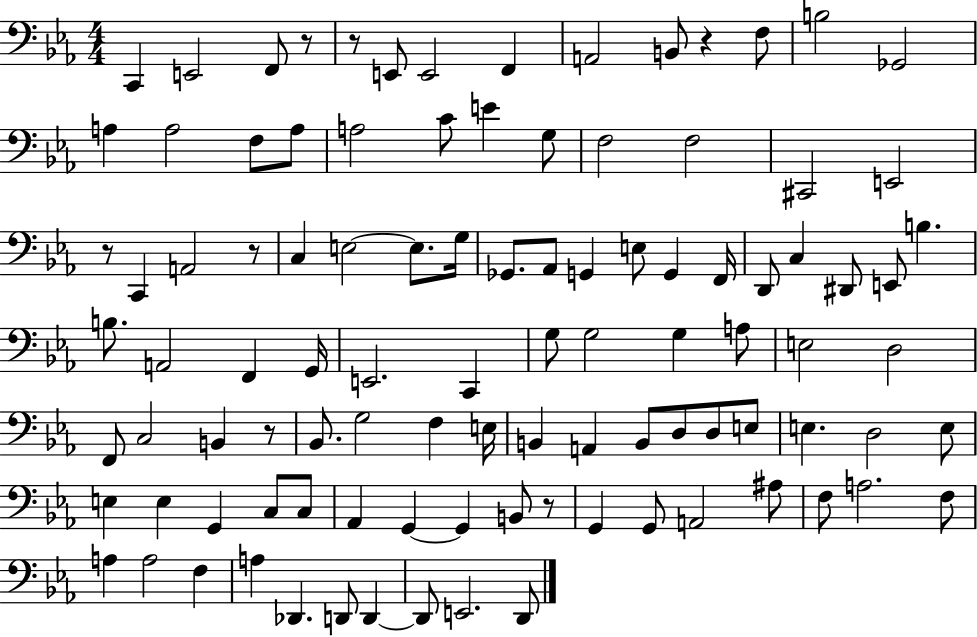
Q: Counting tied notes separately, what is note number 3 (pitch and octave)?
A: F2